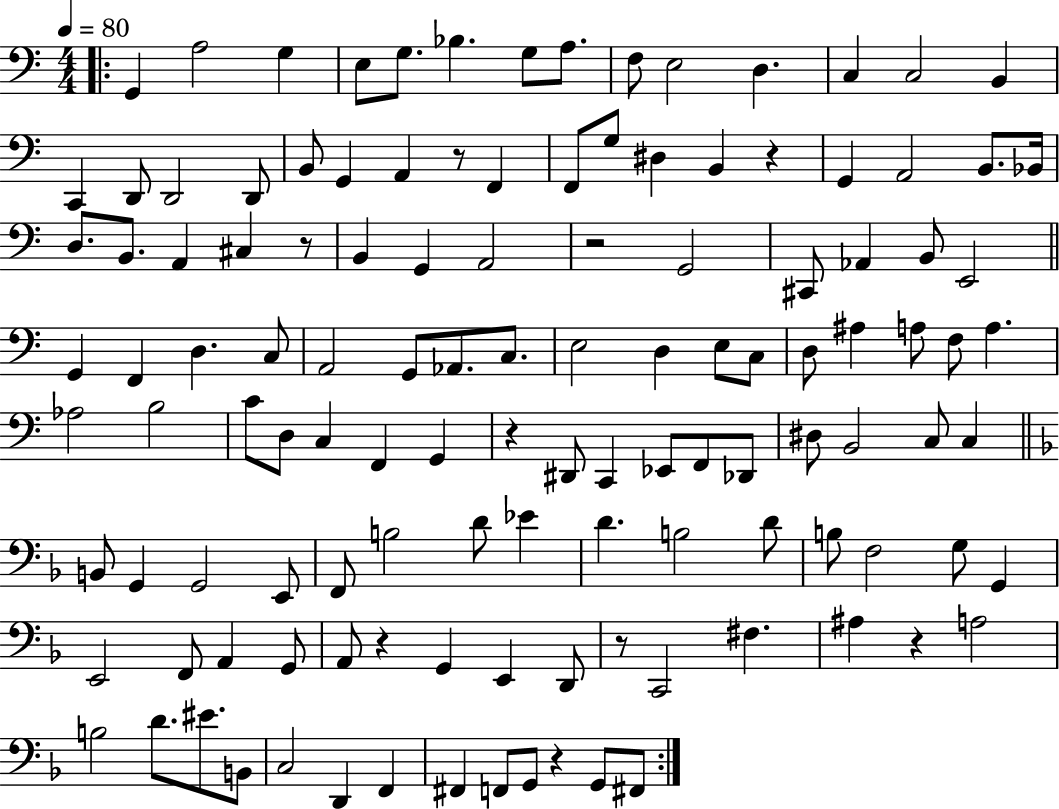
G2/q A3/h G3/q E3/e G3/e. Bb3/q. G3/e A3/e. F3/e E3/h D3/q. C3/q C3/h B2/q C2/q D2/e D2/h D2/e B2/e G2/q A2/q R/e F2/q F2/e G3/e D#3/q B2/q R/q G2/q A2/h B2/e. Bb2/s D3/e. B2/e. A2/q C#3/q R/e B2/q G2/q A2/h R/h G2/h C#2/e Ab2/q B2/e E2/h G2/q F2/q D3/q. C3/e A2/h G2/e Ab2/e. C3/e. E3/h D3/q E3/e C3/e D3/e A#3/q A3/e F3/e A3/q. Ab3/h B3/h C4/e D3/e C3/q F2/q G2/q R/q D#2/e C2/q Eb2/e F2/e Db2/e D#3/e B2/h C3/e C3/q B2/e G2/q G2/h E2/e F2/e B3/h D4/e Eb4/q D4/q. B3/h D4/e B3/e F3/h G3/e G2/q E2/h F2/e A2/q G2/e A2/e R/q G2/q E2/q D2/e R/e C2/h F#3/q. A#3/q R/q A3/h B3/h D4/e. E#4/e. B2/e C3/h D2/q F2/q F#2/q F2/e G2/e R/q G2/e F#2/e